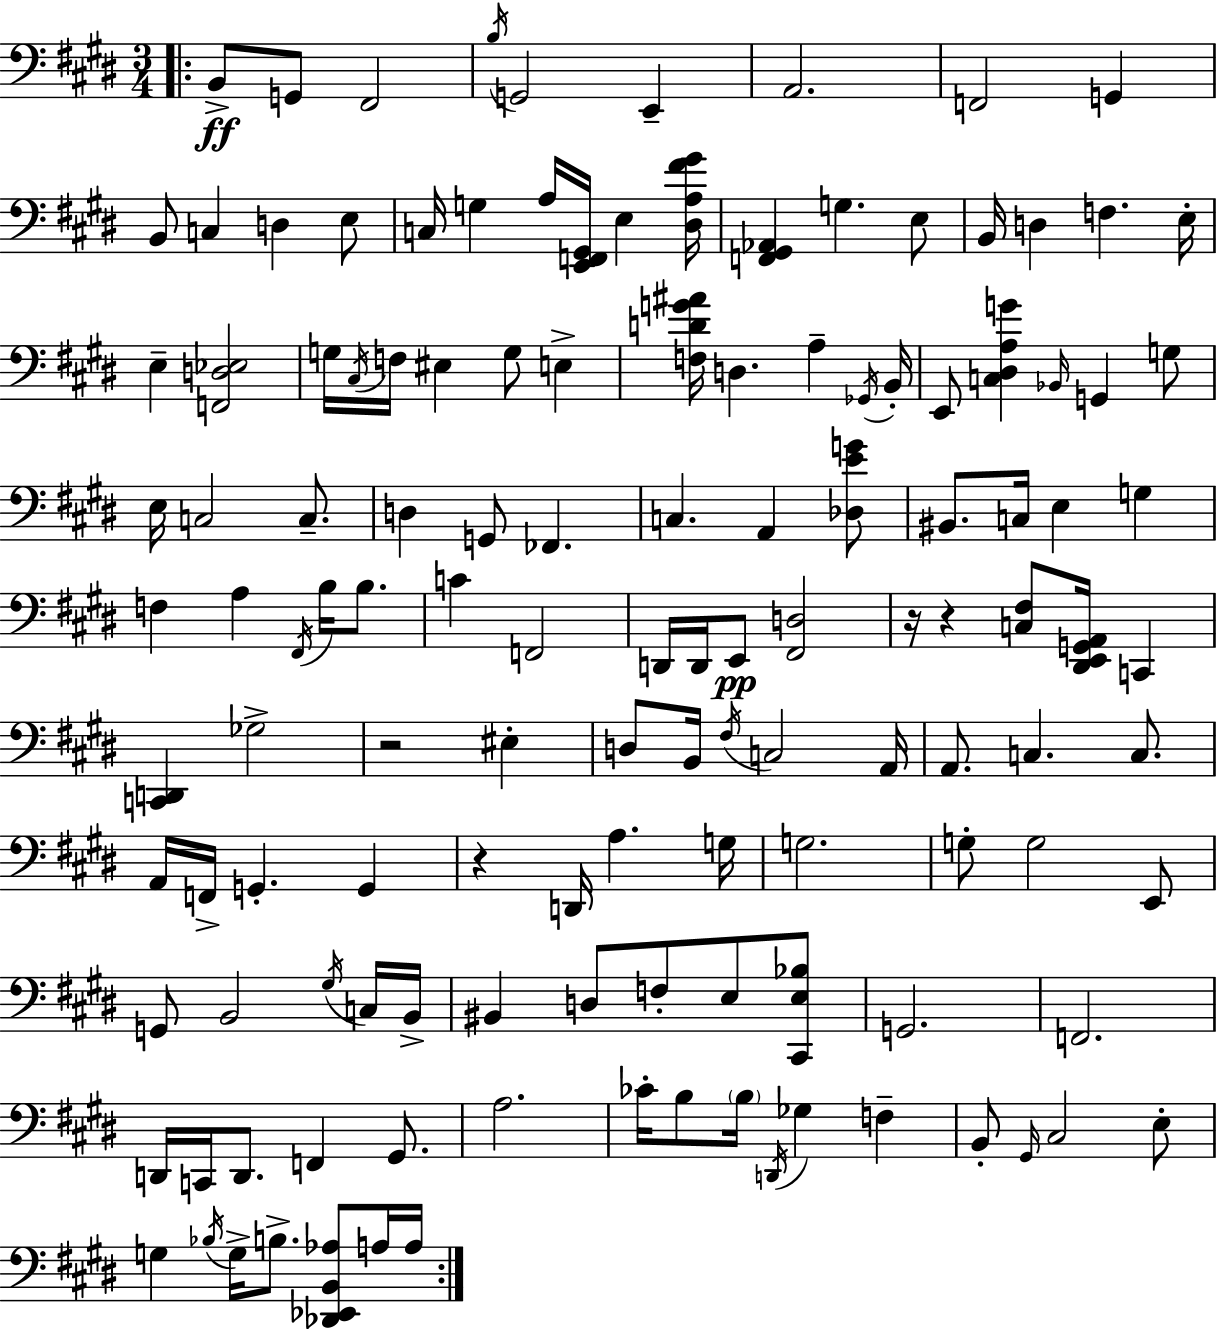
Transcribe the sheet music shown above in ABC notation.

X:1
T:
M:3/4
L:1/8
K:E clef=bass
|: !ff!!accent!B,, =G,, F,,4 | {/B,/2} =G,,4 !tenuto!E,,2 | A,,6 | =F,,4 =G,,2 |
B,, =C,2 =D,2 E, | =C,/2 =G,2 A,/2 [E,,=F,,^G,,]/2 E,2 [D,A,^F^G]/2 | [=F,,G,,_A,,]2 =G,3 E, | B,,/2 =D,2 =F,3 .E,/2 |
!tenuto!E,2 [=F,,=D,_E,]4 | =G,/2 {/C,/2} =F,/2 ^E,2 =G, !accent!=E,2 | [=F,=D=G^A]/2 =D,3 !tenuto!=A,2 {/_G,,/2} .B,,/2 | E,, [=C,D,A,=G]2 {_B,,/2} =G,,2 =G, |
E,/2 =C,4 !tenuto!=C,3/2 | =D,2 =G,, _F,,3 | =C,3 A,,2 [_D,E=G] | ^B,,3/2 =C,/2 E,2 =G,2 |
=F,2 A,2 {/^F,,/2} B,/2 B,3/2 | =C2 =F,,4 | =D,,/2 =D,,/2 !pp!E,, [F,,=D,]4 | z/2 z2 [=C,F,] [D,,E,,=G,,A,,]/2 =C,,2 |
[=C,,=D,,]2 !accent!_G,4 | z4 .^E,2 | =D, B,,/2 {/F,/2} =C,4 A,,/2 | A,,3/2 =C,3 =C,3/2 |
A,,/2 !accent!=F,,/2 .=G,,3 =G,,2 | z2 =D,,/2 A,3 =G,/2 | =G,6 | .=G, =G,4 E,, |
=G,, B,,4 {/^G,/2} =C,/2 !accent!B,,/2 | ^B,,2 =D, .=F, E, [C,,E,_B,] | =G,,6 | =F,,6 |
=D,,/2 =C,,/2 =D,,3/2 =F,,2 G,,3/2 | A,6 | ._C/2 B, B,/2 {/=D,,/2} _G,2 !tenuto!=F,2 | .B,, {G,,/2} C,4 .E, |
=G,2 {/_B,/2} !accent!=G,/2 !accent!=B,3/2 [_D,,_E,,=B,,_A,] =A,/2 =A,/2 :|